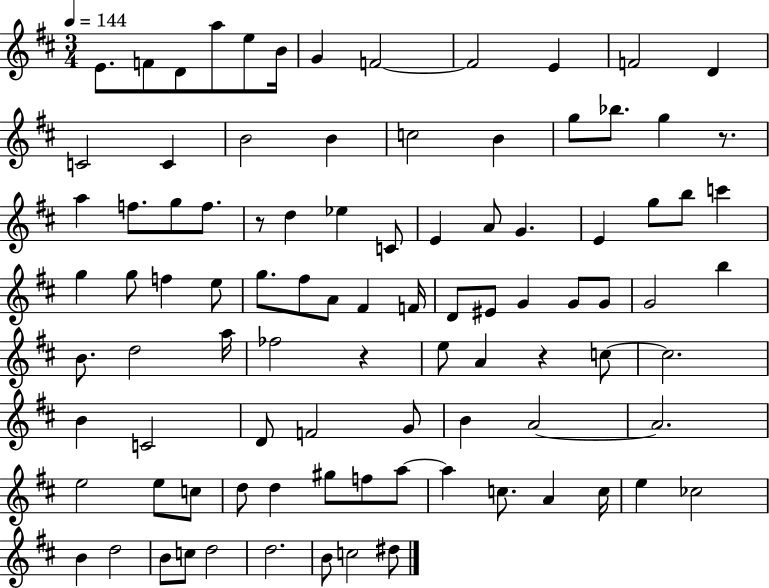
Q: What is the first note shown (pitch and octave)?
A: E4